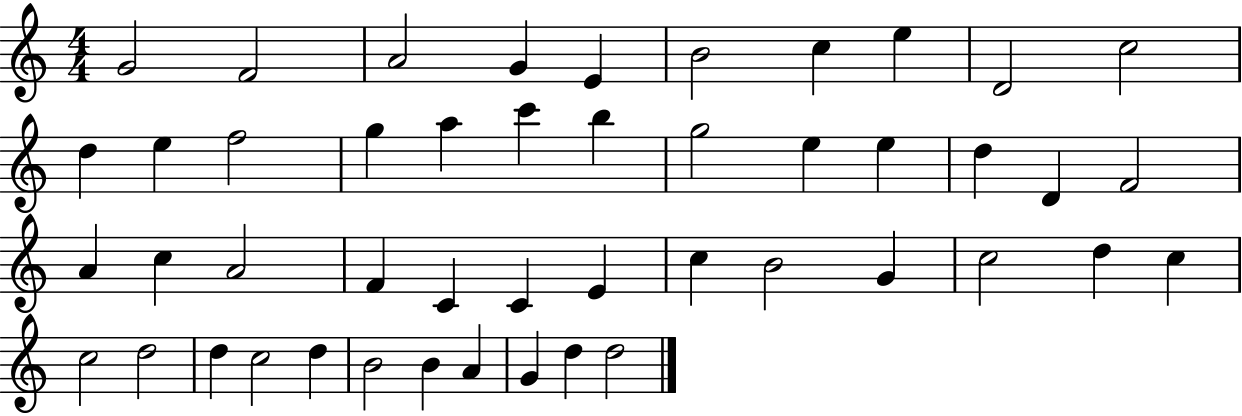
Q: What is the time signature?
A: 4/4